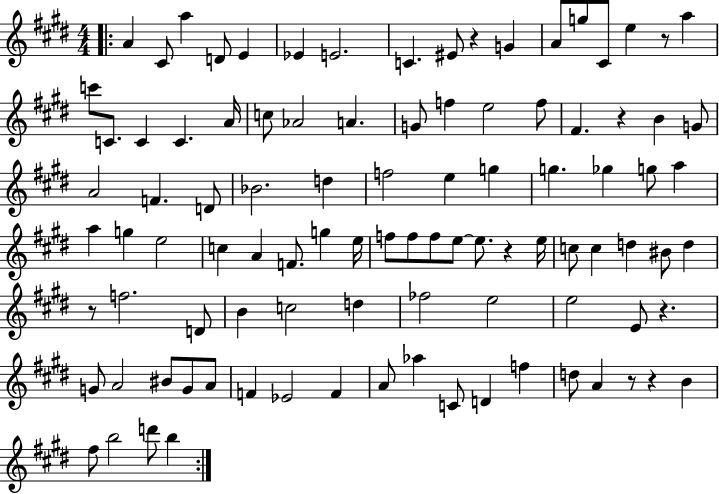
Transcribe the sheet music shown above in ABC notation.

X:1
T:
M:4/4
L:1/8
K:E
|: A2 C a2 =D E2 | _E2 =E6 | =C3 ^E z2 =G2 | A =g C e2 z a2 |
=c' =C3/2 =C2 =C3 A/2 | =c _A4 =A3 | =G =f2 e4 =f | F3 z2 B2 =G |
A4 =F3 =D | _B6 =d2 | =f4 e2 =g2 | =g3 _g2 =g a2 |
a2 =g2 e4 | =c2 A2 =F3/2 =g2 e/2 | =f =f =f e- e3/2 z2 e/2 | =c =c2 =d2 ^B =d2 |
z =f6 =D | B2 =c4 =d2 | _f4 e4 | e4 E z3 |
=G A4 ^B =G A | =F2 _E4 =F2 | A _a2 =C =D2 =f2 | =d A2 z z2 B2 |
f b4 =d' b2 :|